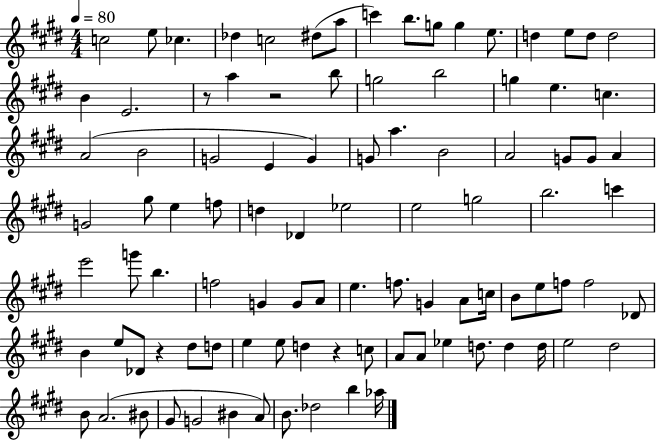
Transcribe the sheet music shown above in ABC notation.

X:1
T:
M:4/4
L:1/8
Q:1/4=80
K:E
=c4 e _c3 | _d2 =c4 (^d a | =c'2) b3/2 =g =g2 e3/2 | =d2 e =d =d4 |
B2 E6 | z a2 z4 b | =g4 b4 | =g2 e3 =c3 |
(A4 B4 | =G4 E2 =G2) | =G a3 B4 | A4 =G =G A2 |
=G4 ^g e2 =f | =d2 _D2 _e4 | e4 =g4 | b6 =c'2 |
e'4 =g' b3 | =f4 =G2 =G A | e3 =f3/2 =G2 A =c/2 | B e =f =f4 _D |
B2 e _D z2 ^d =d | e2 e =d2 z2 =c | A A _e2 =d3/2 =d2 =d/2 | e4 d4 |
B (A6 ^B | G =G4 ^B2 A) | B3/2 _d4 b2 _a/2 |]